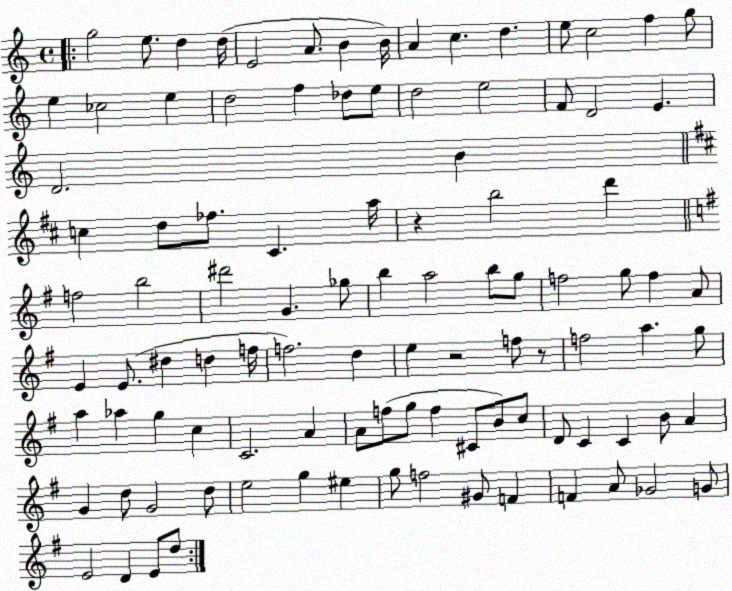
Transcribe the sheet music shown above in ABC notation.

X:1
T:
M:C
L:1/8
K:C
|: g4 e3/2 d2 (d/2 | E4 A3/2 B2 B/2) | A2 c3 d3 | e c4 f2 g |
e2 _c4 e2 | d4 f2 _d e | d4 e4 | F D4 E3 |
D6 B2 ||
K:D
=c2 d _f3/2 ^C3 a/2 | z2 b4 d'2 ||
K:G
=f4 b4 | ^d'4 G3 _g | b2 a4 b g | =f4 g =f2 A |
E2 (E3/2 ^d2 =d2 =f/2 | =f6) d2 | e2 z4 =f z | =f4 a3 g |
a2 _a2 g2 c2 | C6 A2 | A (=f g =f2 ^C B) =c | D C2 C2 B A2 |
G2 d G4 d | e4 g2 ^e2 | g =f4 ^G =F2 | =F2 A _G4 =G |
E4 D2 E d :|